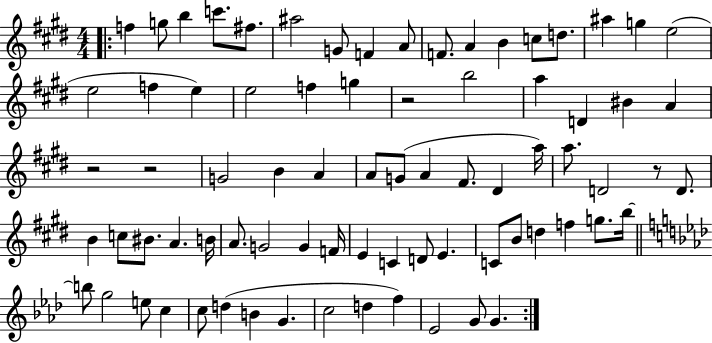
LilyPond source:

{
  \clef treble
  \numericTimeSignature
  \time 4/4
  \key e \major
  \repeat volta 2 { \bar ".|:" f''4 g''8 b''4 c'''8. fis''8. | ais''2 g'8 f'4 a'8 | f'8. a'4 b'4 c''8 d''8. | ais''4 g''4 e''2( | \break e''2 f''4 e''4) | e''2 f''4 g''4 | r2 b''2 | a''4 d'4 bis'4 a'4 | \break r2 r2 | g'2 b'4 a'4 | a'8 g'8( a'4 fis'8. dis'4 a''16) | a''8. d'2 r8 d'8. | \break b'4 c''8 bis'8. a'4. b'16 | a'8. g'2 g'4 f'16 | e'4 c'4 d'8 e'4. | c'8 b'8 d''4 f''4 g''8. b''16~ | \break \bar "||" \break \key aes \major b''8 g''2 e''8 c''4 | c''8 d''4( b'4 g'4. | c''2 d''4 f''4) | ees'2 g'8 g'4. | \break }
}